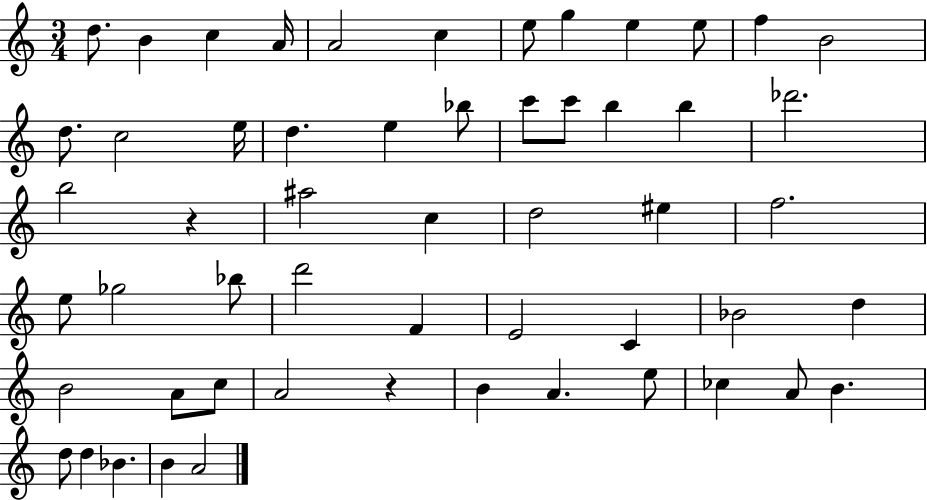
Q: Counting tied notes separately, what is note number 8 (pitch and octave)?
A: G5